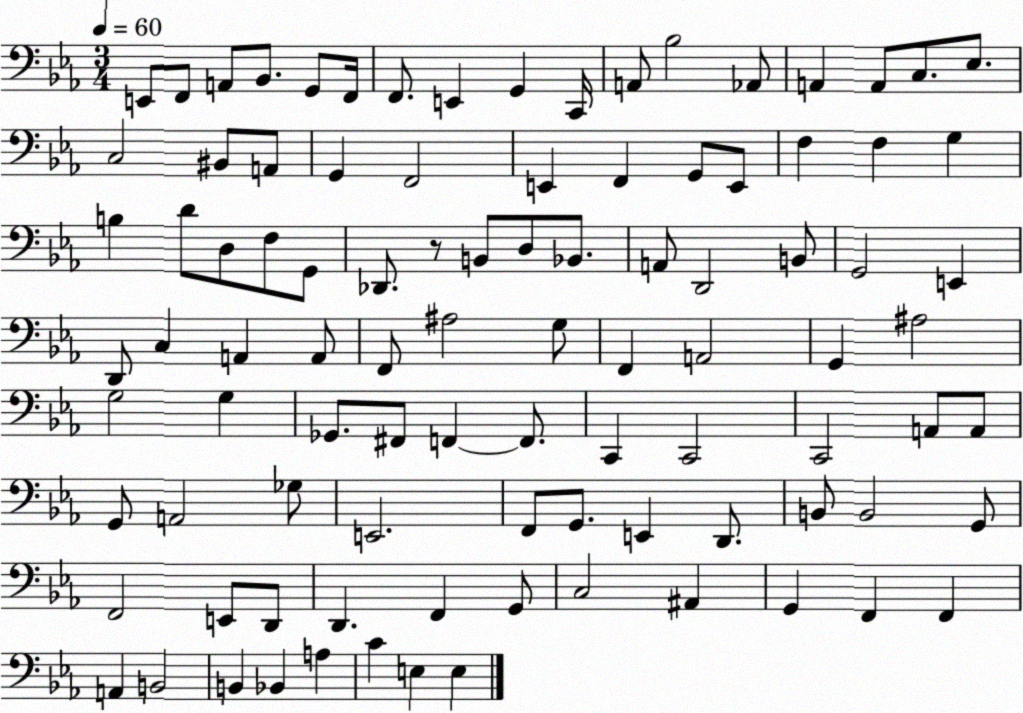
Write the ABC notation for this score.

X:1
T:
M:3/4
L:1/8
Q:1/4=60
K:Eb clef=bass
=E,, F,, =A,, B,,3/2 G,, F,,/2 | F,,3/2 =E,,2 G,,2 C,,/2 | =A,, B,4 _A,, | =A,,2 =A,, C,3/2 E,3/2 |
C,4 ^B,, =A,, | G,,2 F,,4 | =E,,2 F,,2 G,, =E,, | F,2 F,2 G,2 |
=B,2 D D, F, G,, | _D,,3/2 z =B,, =D, _B,,3/2 | =A,, D,,4 =B,, | G,,4 =E,,2 |
D,, C,2 =A,,2 =A,, | F,, ^A,4 G, | F,,2 =A,,4 | G,,2 ^A,4 |
G,4 G,2 | _G,,3/2 ^F,, =F,,2- =F,,3/2 | C,,2 C,,4 | C,,4 =A,, =A,, |
G,, =A,,4 _G, | =E,,6 | F,, G,,3/2 =E,,2 D,,3/2 | =B,, =B,,4 G,, |
F,,4 =E,, D,, | D,,3 F,,2 G,, | C,4 ^A,,2 | G,,2 F,,2 F,,2 |
=A,,2 =B,,4 | =B,,2 _B,,2 =A,2 | C2 =E,2 =E,2 |]